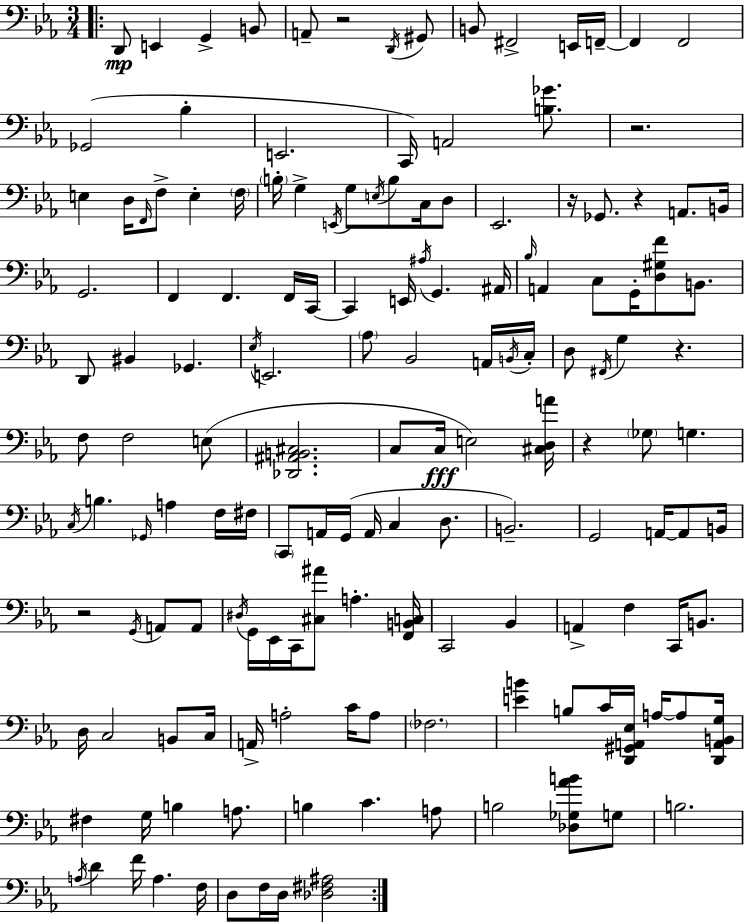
D2/e E2/q G2/q B2/e A2/e R/h {D2/s} G#2/e B2/e F#2/h E2/s F2/s F2/q F2/h Gb2/h Bb3/q E2/h. C2/s A2/h [B3,Gb4]/e. R/h. E3/q D3/s {F2/s} F3/e E3/q F3/s B3/s G3/q {E2/s} G3/e {E3/s} B3/e C3/s D3/e Eb2/h. R/s Gb2/e. R/q A2/e. B2/s G2/h. F2/q F2/q. F2/s C2/s C2/q E2/s {A#3/s} G2/q. A#2/s {Bb3/s} A2/q C3/e G2/s [D3,G#3,F4]/e B2/e. D2/e B#2/q Gb2/q. {Eb3/s} E2/h. Ab3/e Bb2/h A2/s {B2/s} C3/s D3/e {F#2/s} G3/q R/q. F3/e F3/h E3/e [Db2,A#2,B2,C#3]/h. C3/e C3/s E3/h [C#3,D3,A4]/s R/q Gb3/e G3/q. {C3/s} B3/q. {Gb2/s} A3/q F3/s F#3/s C2/e A2/s G2/s A2/s C3/q D3/e. B2/h. G2/h A2/s A2/e B2/s R/h {G2/s} A2/e A2/e {D#3/s} G2/s Eb2/s C2/s [C#3,A#4]/e A3/q. [F2,B2,C3]/s C2/h Bb2/q A2/q F3/q C2/s B2/e. D3/s C3/h B2/e C3/s A2/s A3/h C4/s A3/e Fb3/h. [E4,B4]/q B3/e C4/s [D2,G#2,A2,Eb3]/s A3/s A3/e [D2,A2,B2,G3]/s F#3/q G3/s B3/q A3/e. B3/q C4/q. A3/e B3/h [Db3,Gb3,Ab4,B4]/e G3/e B3/h. {A3/s} D4/q F4/s A3/q. F3/s D3/e F3/s D3/s [Db3,F#3,A#3]/h